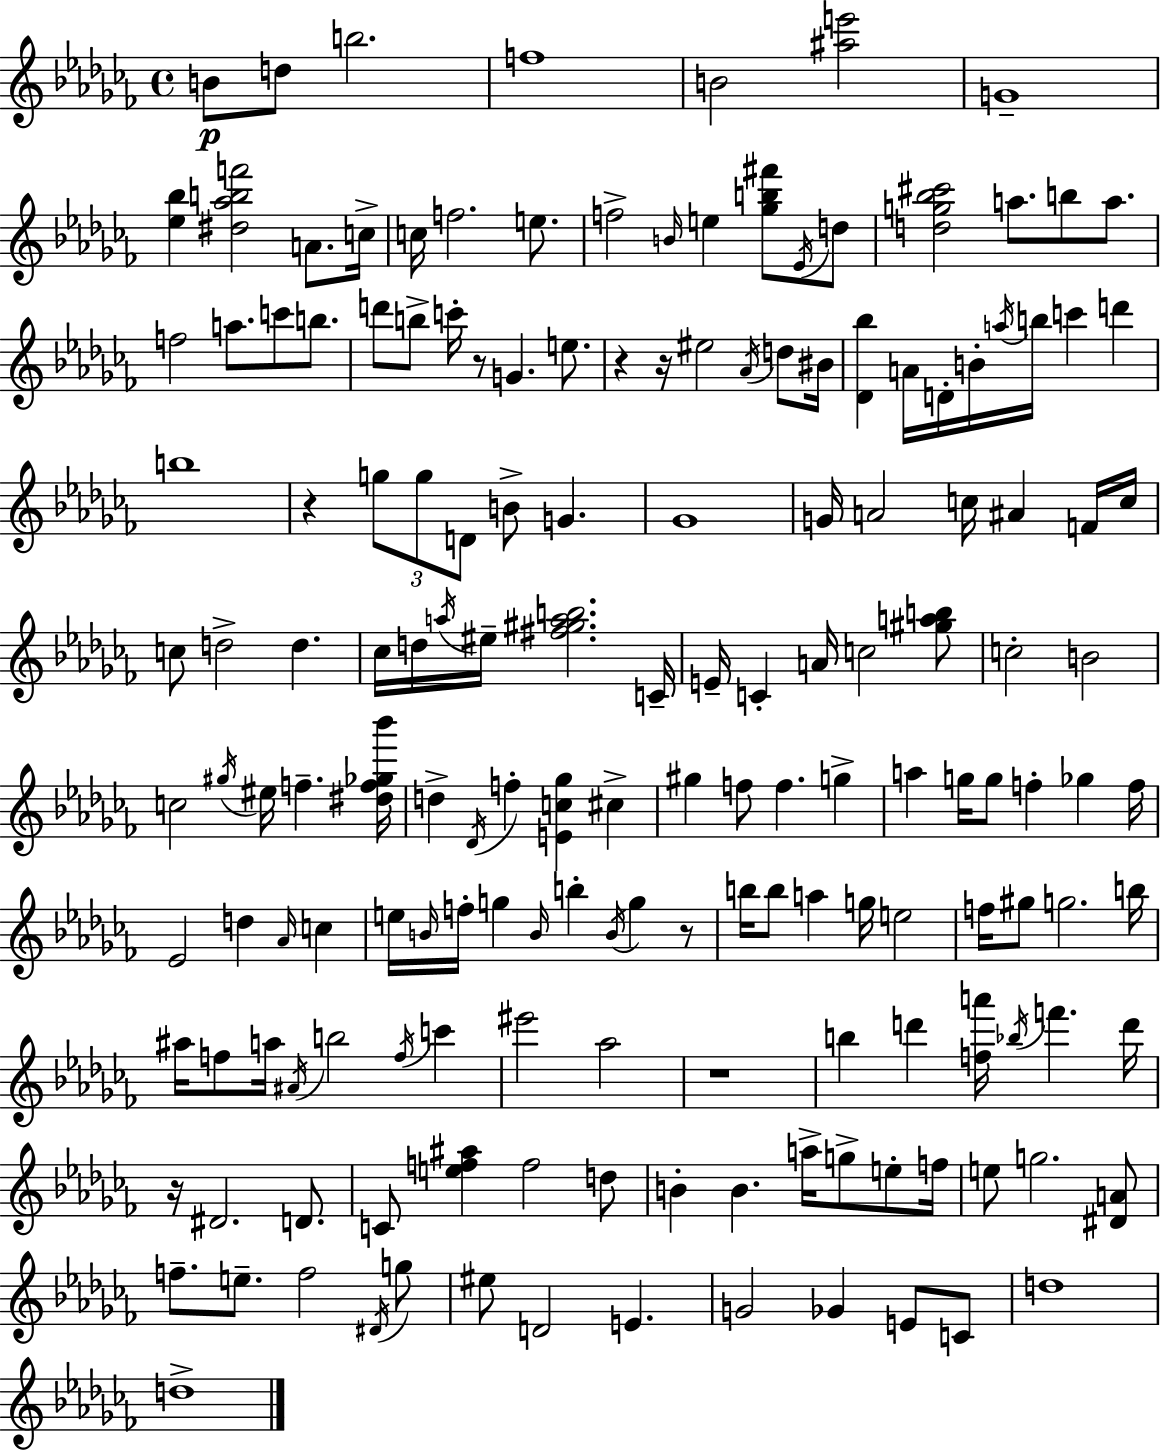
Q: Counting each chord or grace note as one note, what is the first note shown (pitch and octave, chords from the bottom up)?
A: B4